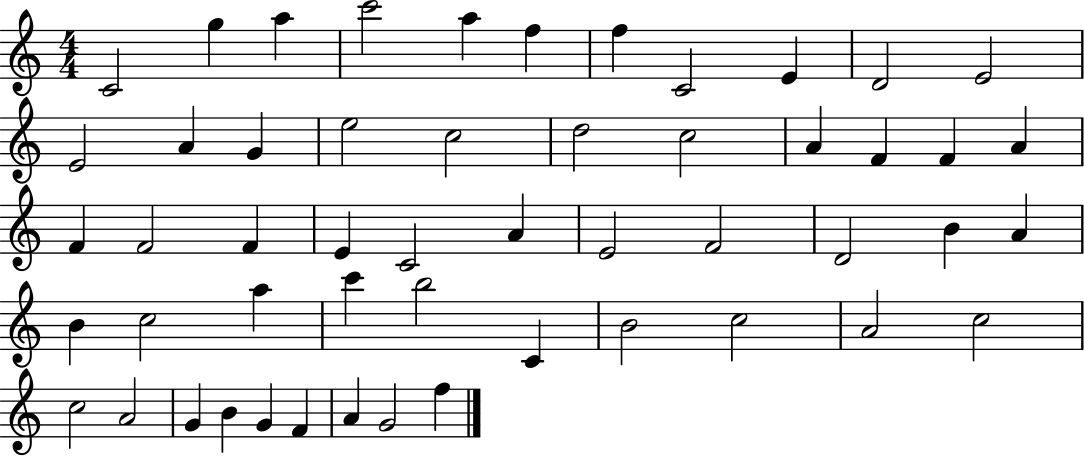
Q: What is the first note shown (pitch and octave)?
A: C4